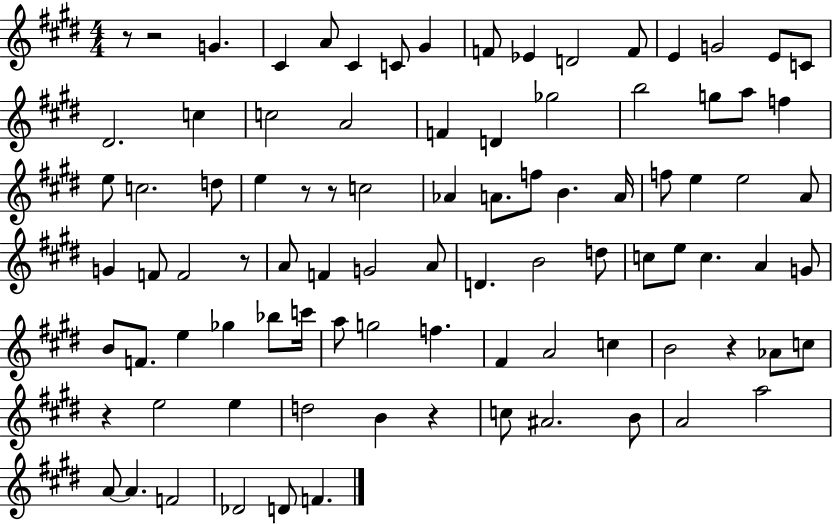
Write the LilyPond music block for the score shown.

{
  \clef treble
  \numericTimeSignature
  \time 4/4
  \key e \major
  r8 r2 g'4. | cis'4 a'8 cis'4 c'8 gis'4 | f'8 ees'4 d'2 f'8 | e'4 g'2 e'8 c'8 | \break dis'2. c''4 | c''2 a'2 | f'4 d'4 ges''2 | b''2 g''8 a''8 f''4 | \break e''8 c''2. d''8 | e''4 r8 r8 c''2 | aes'4 a'8. f''8 b'4. a'16 | f''8 e''4 e''2 a'8 | \break g'4 f'8 f'2 r8 | a'8 f'4 g'2 a'8 | d'4. b'2 d''8 | c''8 e''8 c''4. a'4 g'8 | \break b'8 f'8. e''4 ges''4 bes''8 c'''16 | a''8 g''2 f''4. | fis'4 a'2 c''4 | b'2 r4 aes'8 c''8 | \break r4 e''2 e''4 | d''2 b'4 r4 | c''8 ais'2. b'8 | a'2 a''2 | \break a'8~ a'4. f'2 | des'2 d'8 f'4. | \bar "|."
}